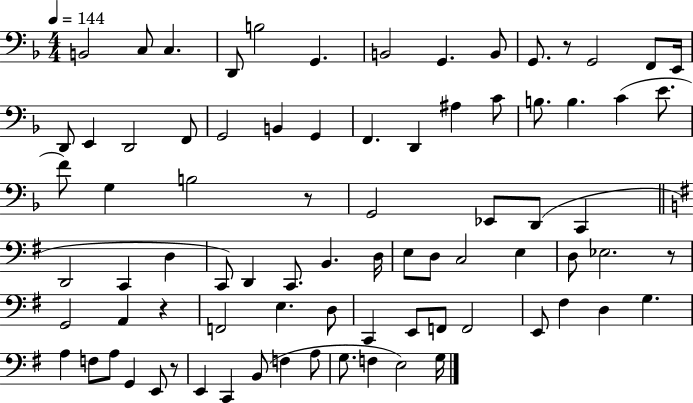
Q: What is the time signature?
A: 4/4